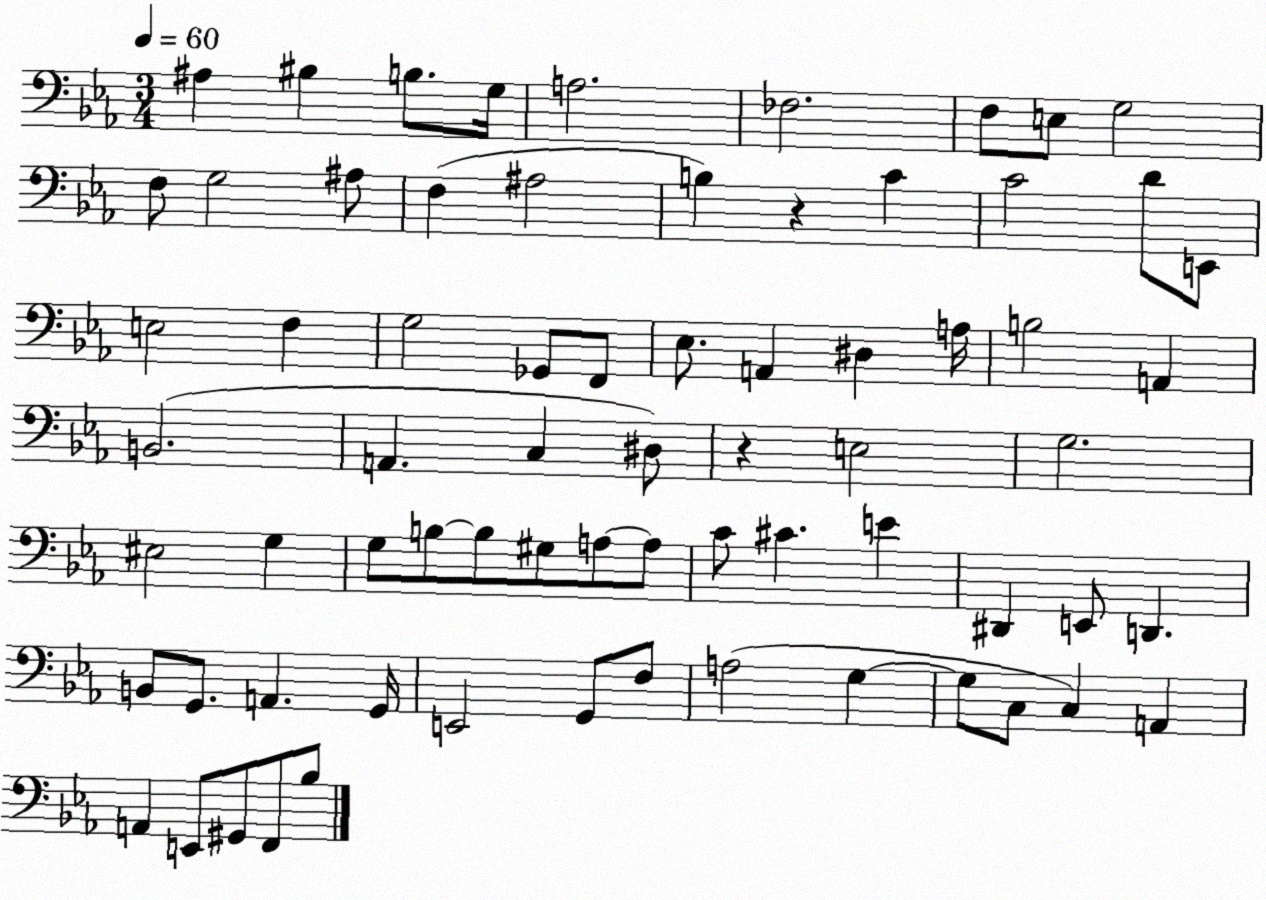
X:1
T:
M:3/4
L:1/8
Q:1/4=60
K:Eb clef=bass
^A,2 ^B,2 =B,3/2 G,/2 | =A,6 | _F,6 | F, =E, G,4 |
F, G,4 ^A, | (F,2 ^A,4 | =B,2) z2 C2 | C4 D =E,, |
=E,4 F,2 | G,4 _G,, F,, | E,3/2 =A,,2 ^D,2 =A,/2 | =B,4 =A,,2 |
(=B,,6 | =A,,3 C,2 ^D,) | z2 =E,4 | G,6 |
^E,4 G,2 | G, =B,- =B, ^G, =A,- =A, | C ^C3 =E2 | ^D,,2 =E,, =D,,3 |
=B,, G,,3/2 =A,,3 G,,/2 | =E,,4 G,, F, | (=A,4 G,2- | G, C, C,2) =A,,2 |
=A,,2 =E,, ^G,, F,, B, |]